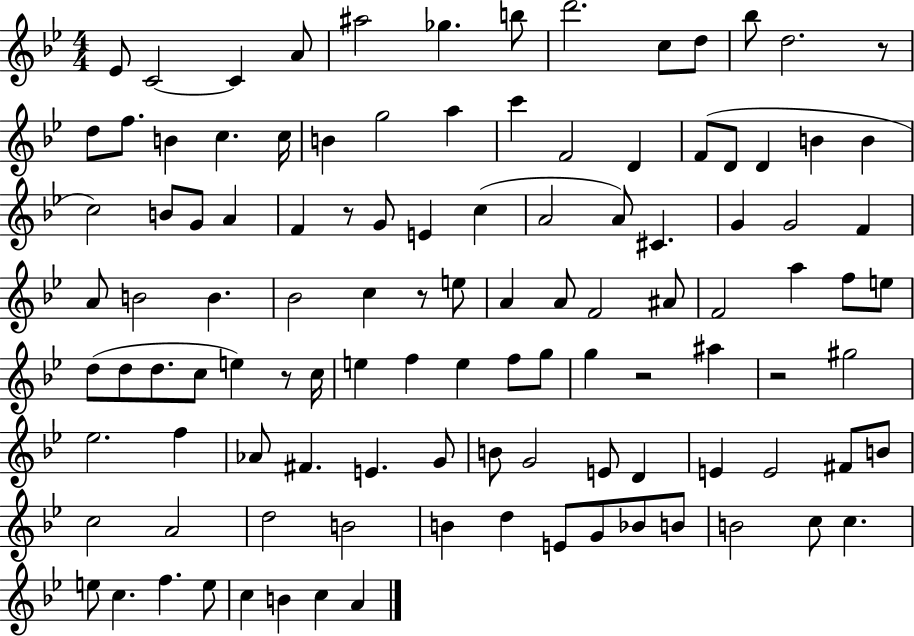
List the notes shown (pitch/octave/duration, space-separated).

Eb4/e C4/h C4/q A4/e A#5/h Gb5/q. B5/e D6/h. C5/e D5/e Bb5/e D5/h. R/e D5/e F5/e. B4/q C5/q. C5/s B4/q G5/h A5/q C6/q F4/h D4/q F4/e D4/e D4/q B4/q B4/q C5/h B4/e G4/e A4/q F4/q R/e G4/e E4/q C5/q A4/h A4/e C#4/q. G4/q G4/h F4/q A4/e B4/h B4/q. Bb4/h C5/q R/e E5/e A4/q A4/e F4/h A#4/e F4/h A5/q F5/e E5/e D5/e D5/e D5/e. C5/e E5/q R/e C5/s E5/q F5/q E5/q F5/e G5/e G5/q R/h A#5/q R/h G#5/h Eb5/h. F5/q Ab4/e F#4/q. E4/q. G4/e B4/e G4/h E4/e D4/q E4/q E4/h F#4/e B4/e C5/h A4/h D5/h B4/h B4/q D5/q E4/e G4/e Bb4/e B4/e B4/h C5/e C5/q. E5/e C5/q. F5/q. E5/e C5/q B4/q C5/q A4/q